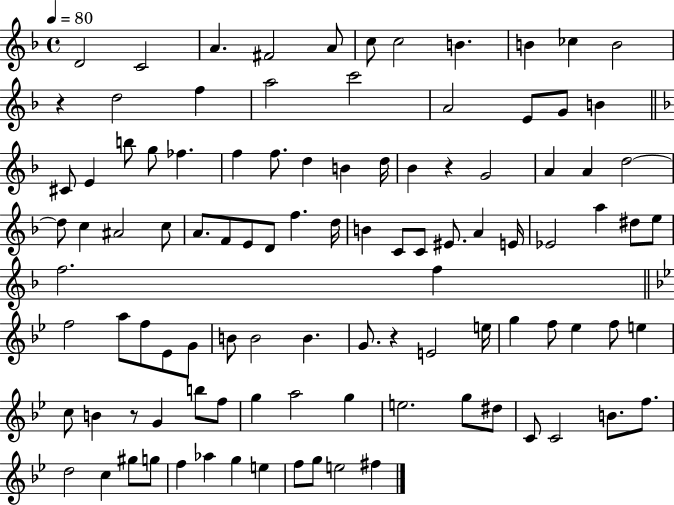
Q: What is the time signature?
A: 4/4